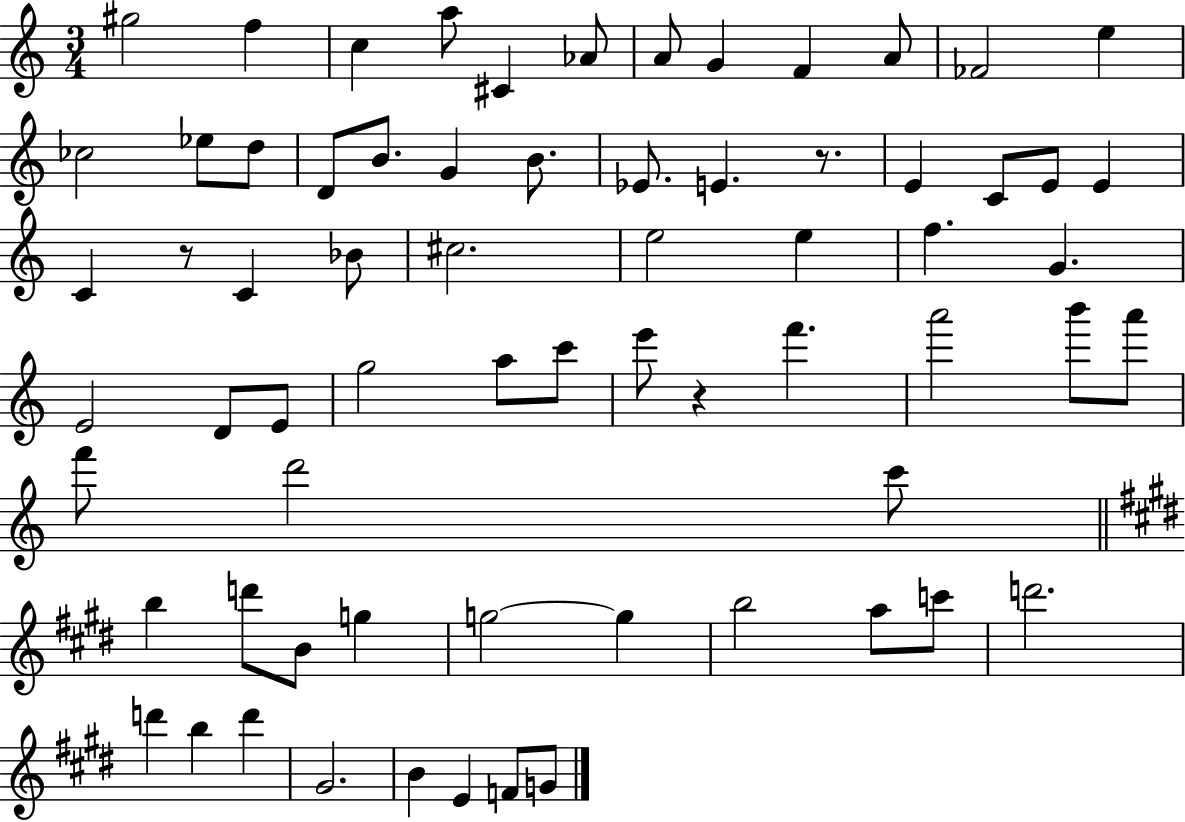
G#5/h F5/q C5/q A5/e C#4/q Ab4/e A4/e G4/q F4/q A4/e Fb4/h E5/q Cb5/h Eb5/e D5/e D4/e B4/e. G4/q B4/e. Eb4/e. E4/q. R/e. E4/q C4/e E4/e E4/q C4/q R/e C4/q Bb4/e C#5/h. E5/h E5/q F5/q. G4/q. E4/h D4/e E4/e G5/h A5/e C6/e E6/e R/q F6/q. A6/h B6/e A6/e F6/e D6/h C6/e B5/q D6/e B4/e G5/q G5/h G5/q B5/h A5/e C6/e D6/h. D6/q B5/q D6/q G#4/h. B4/q E4/q F4/e G4/e